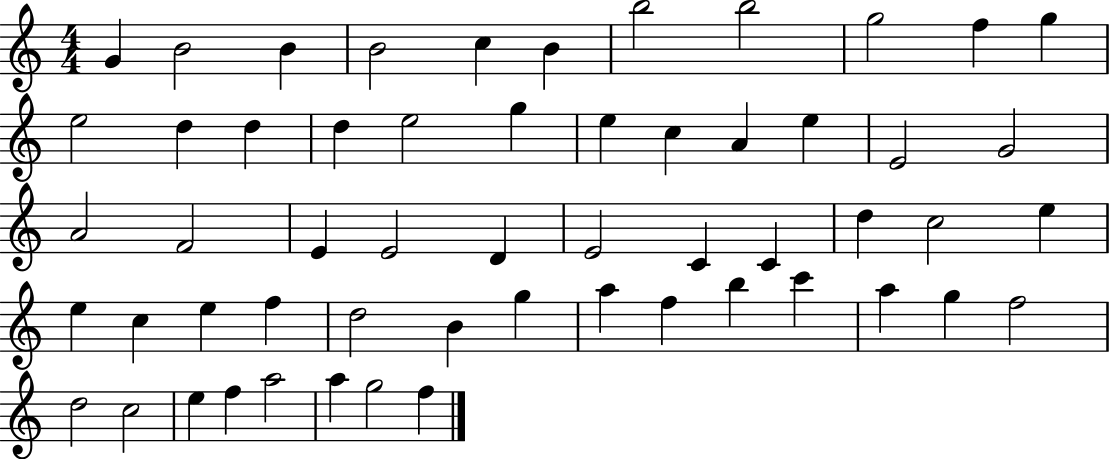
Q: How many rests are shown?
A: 0